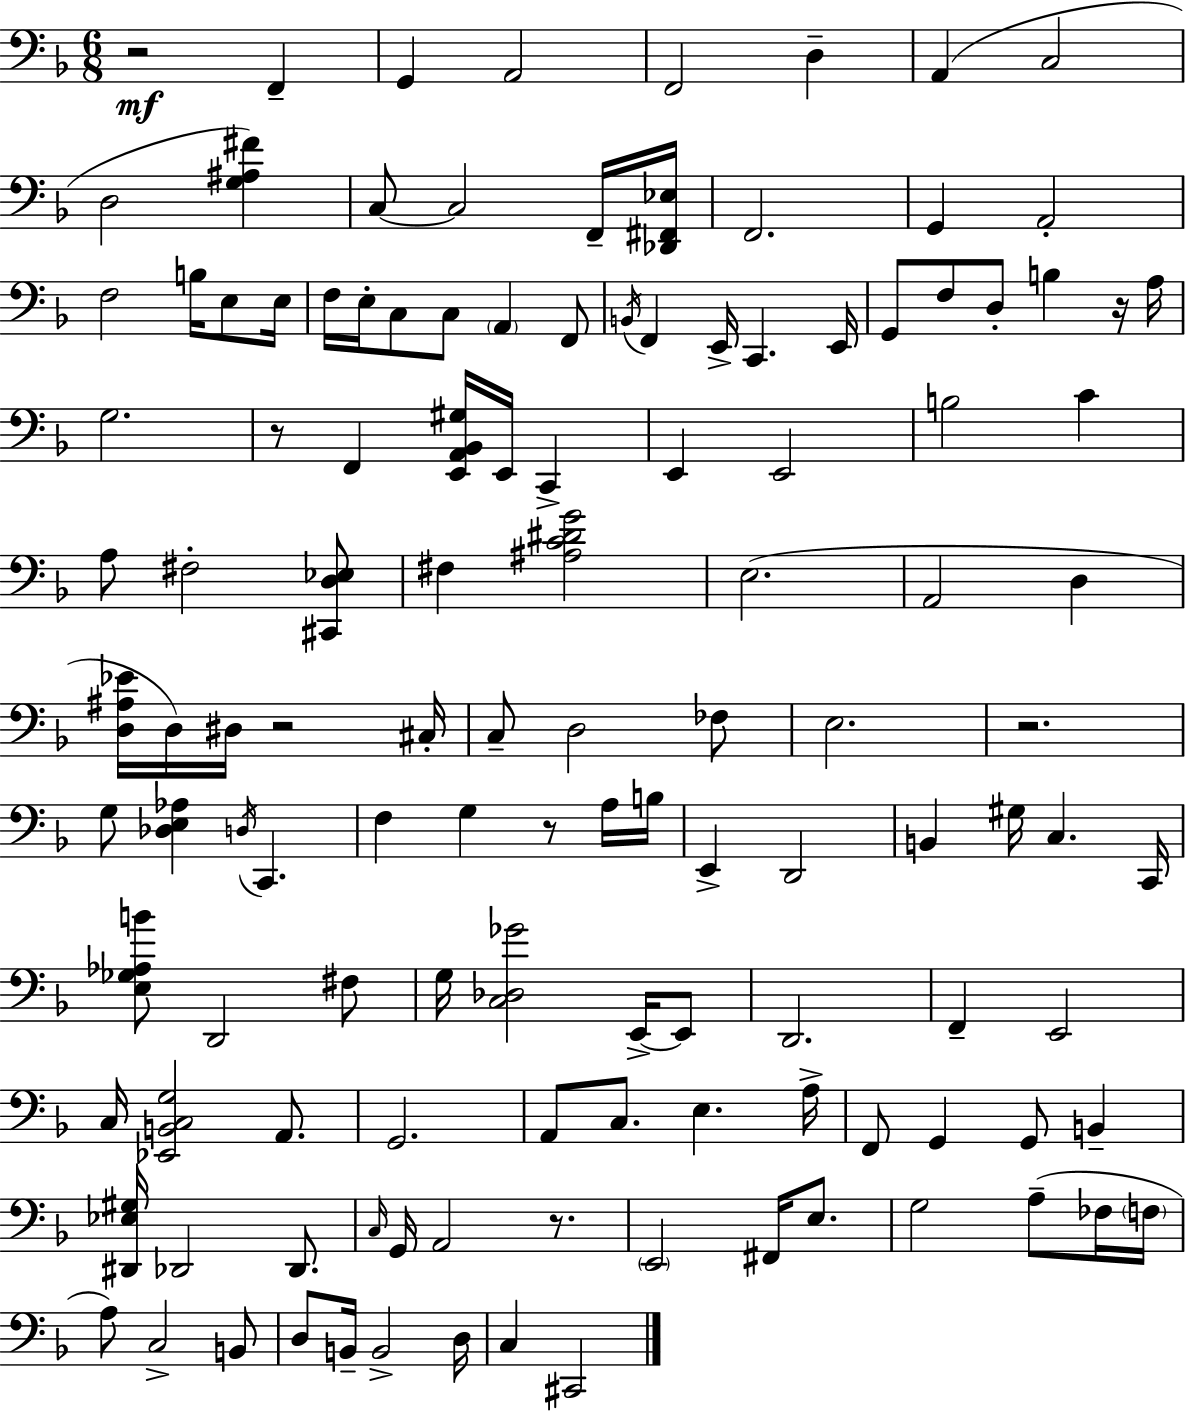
X:1
T:
M:6/8
L:1/8
K:Dm clef=bass
!mf!z4 !tenuto!F,,2 | G,,2 A,,4 | F,,4 !tenuto!D,2 | (A,,2 C,4 |
D,4 [G,^A,^F]2) | C,- C,4 !tenuto!F,,/2 [_D,,^F,,_E,]/2 | F,,6 | G,,2 .A,,4 |
F,4 =B,/2 E, E,/2 | F,/2 .E,/2 C, C, A,,2 F,, | {/=B,,/2} F,,2 !accent!E,,/2 C,,3 E,,/2 | G,, F, .D, =B,2 z/2 A,/2 |
G,6 | z F,,2 [E,,A,,B,,^G,]/2 E,,/2 !accent!C,,2 | E,,2 E,,4 | =B,4 C2 |
A, .^F,4 [^C,,D,_E,] | ^F,2 [^A,C^DG]4 | (E,6 | A,,4 D,2 |
[D,^A,_E]/2 D,/2) ^D,/2 z4 .^C,/2 | !tenuto!C, D,4 _F, | E,6 | z6 |
G, [_D,E,_A,]2 {/=D,/2} C,,3 | F,2 G,2 z A,/2 =B,/2 | !accent!E,,2 D,,4 | =B,,2 ^G,/2 C,3 C,,/2 |
[E,_G,_A,=B] D,,4 ^F, | G,/2 [C,_D,_G]4 !accent!E,,/2- E,, | D,,6 | !tenuto!F,,2 E,,4 |
C,/2 [_E,,=B,,C,G,]4 A,,3/2 | G,,6 | A,, C,3/2 E,3 !accent!A,/2 | F,, G,,2 G,, !tenuto!=B,,2 |
[^D,,_E,^G,]/2 _D,,4 _D,,3/2 | {C,/2} G,,/2 A,,4 z3/2 | E,,4 ^F,,/2 E,3/2 | G,4 (!tenuto!A, _F,/2 =F,/2 |
A,) !accent!C,4 =B,, | D, !tenuto!=B,,/2 !accent!=B,,4 D,/2 | C,2 ^C,,4 |]